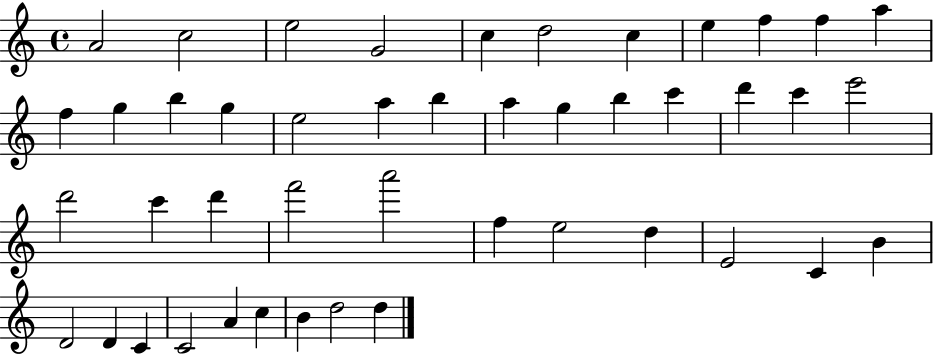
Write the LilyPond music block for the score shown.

{
  \clef treble
  \time 4/4
  \defaultTimeSignature
  \key c \major
  a'2 c''2 | e''2 g'2 | c''4 d''2 c''4 | e''4 f''4 f''4 a''4 | \break f''4 g''4 b''4 g''4 | e''2 a''4 b''4 | a''4 g''4 b''4 c'''4 | d'''4 c'''4 e'''2 | \break d'''2 c'''4 d'''4 | f'''2 a'''2 | f''4 e''2 d''4 | e'2 c'4 b'4 | \break d'2 d'4 c'4 | c'2 a'4 c''4 | b'4 d''2 d''4 | \bar "|."
}